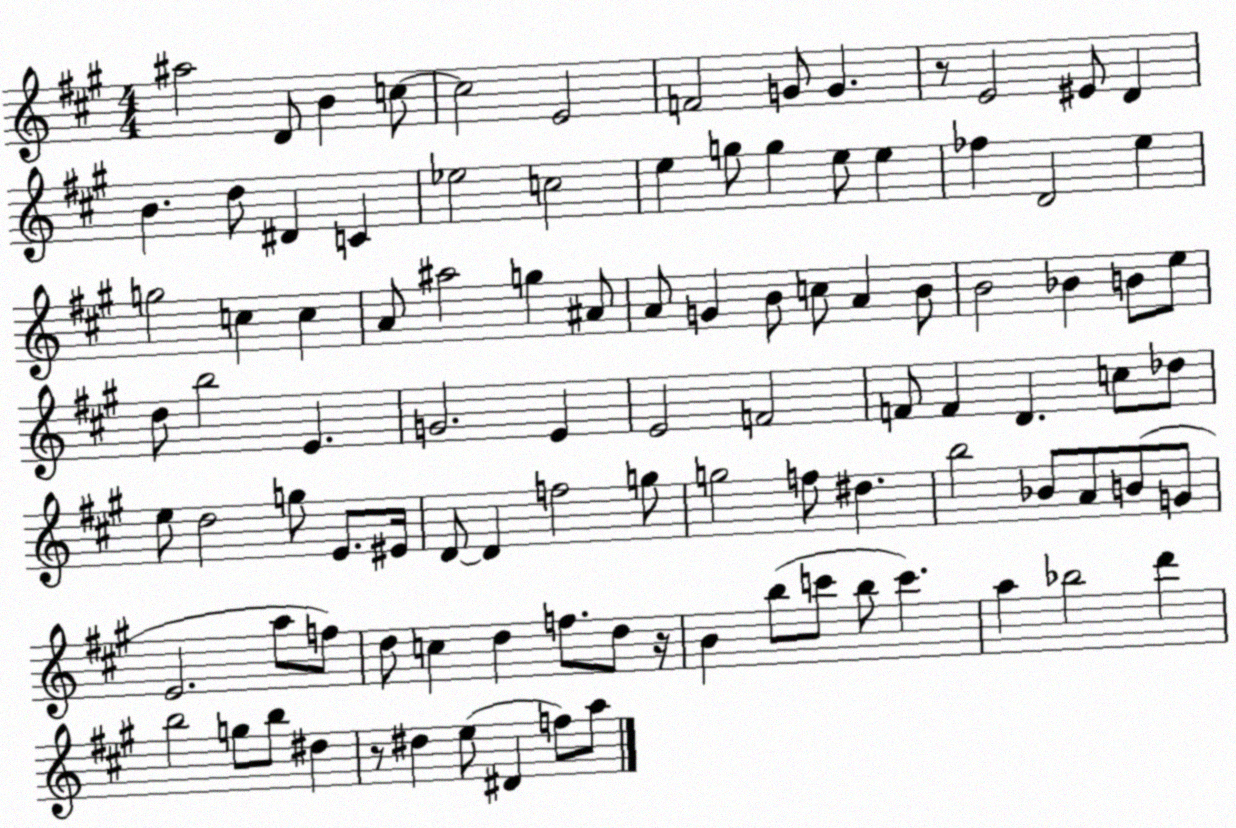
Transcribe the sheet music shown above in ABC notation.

X:1
T:
M:4/4
L:1/8
K:A
^a4 D B2 =c- | =c4 E4 | =F4 =G =G3 | z E4 ^E D2 |
B3 d ^D2 =C2 | _e4 =c4 | e2 =g =g2 e e2 | _f2 D4 e2 |
=g4 =c2 =c2 | A ^a4 =g2 ^A | A =G2 B =c A2 B | B4 _B2 =B e |
d b4 E3 | =G6 E2 | E4 =F4 | =F =F2 D3 =c _d |
e d4 =g E3/2 ^E/2 | D- D2 =f4 =g | =g4 =f ^d3 | b4 _B A (=B =G |
E6 a =f) | d =c2 d2 =f3/2 d z/2 | B2 (b =c' b =c'3) | a2 _b4 d'2 |
b4 =g b ^d2 | z ^d2 (e ^D2 =f) a |]